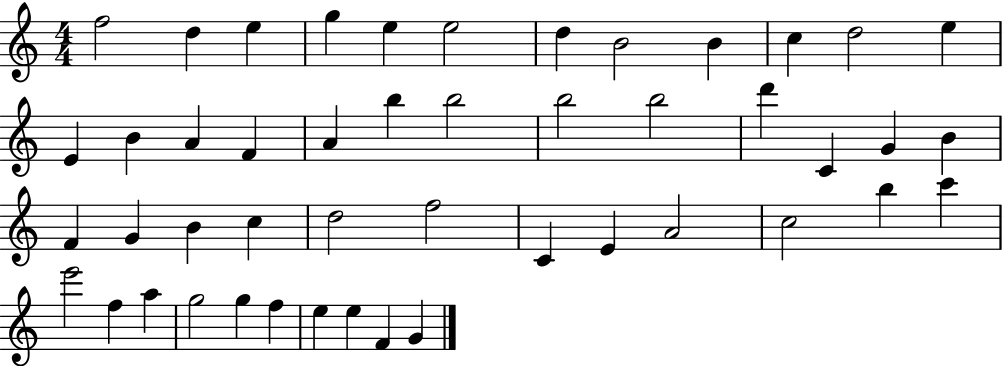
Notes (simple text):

F5/h D5/q E5/q G5/q E5/q E5/h D5/q B4/h B4/q C5/q D5/h E5/q E4/q B4/q A4/q F4/q A4/q B5/q B5/h B5/h B5/h D6/q C4/q G4/q B4/q F4/q G4/q B4/q C5/q D5/h F5/h C4/q E4/q A4/h C5/h B5/q C6/q E6/h F5/q A5/q G5/h G5/q F5/q E5/q E5/q F4/q G4/q